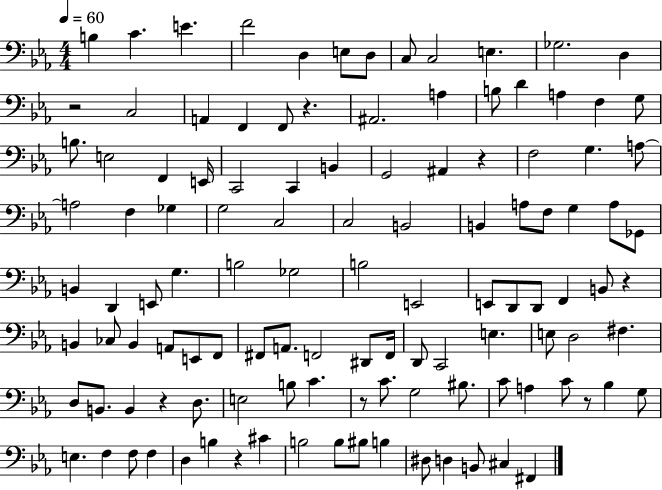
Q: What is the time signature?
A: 4/4